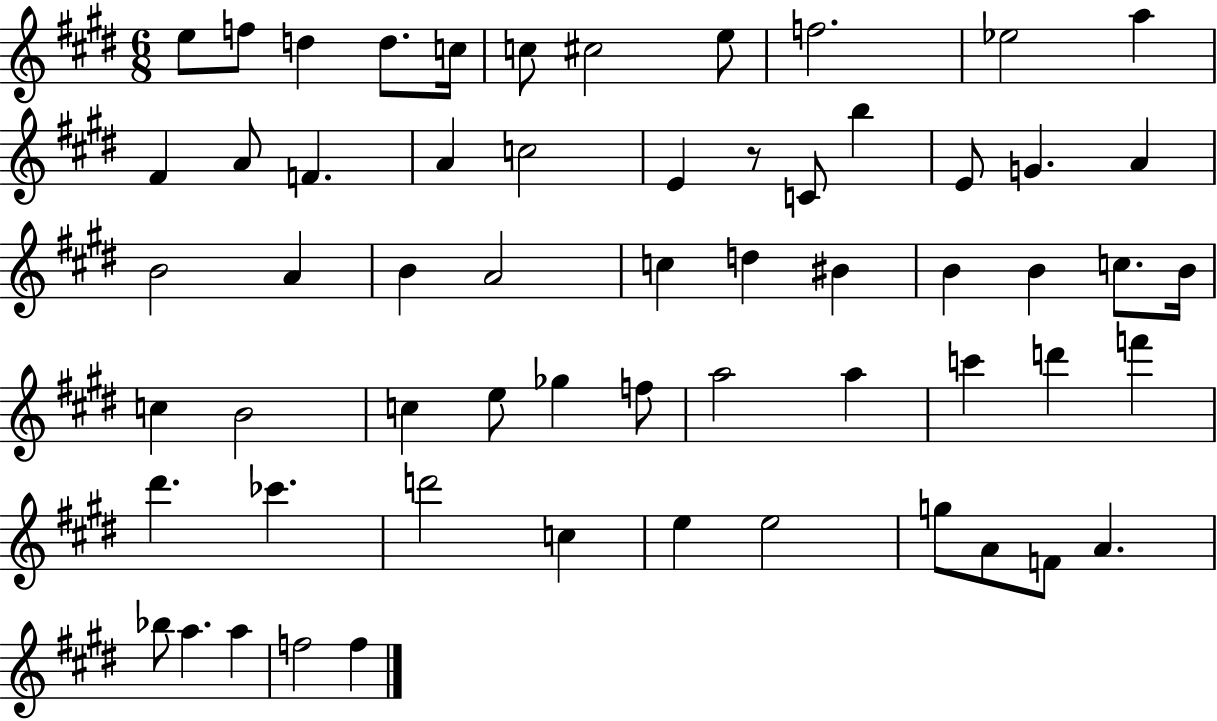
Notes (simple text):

E5/e F5/e D5/q D5/e. C5/s C5/e C#5/h E5/e F5/h. Eb5/h A5/q F#4/q A4/e F4/q. A4/q C5/h E4/q R/e C4/e B5/q E4/e G4/q. A4/q B4/h A4/q B4/q A4/h C5/q D5/q B#4/q B4/q B4/q C5/e. B4/s C5/q B4/h C5/q E5/e Gb5/q F5/e A5/h A5/q C6/q D6/q F6/q D#6/q. Cb6/q. D6/h C5/q E5/q E5/h G5/e A4/e F4/e A4/q. Bb5/e A5/q. A5/q F5/h F5/q